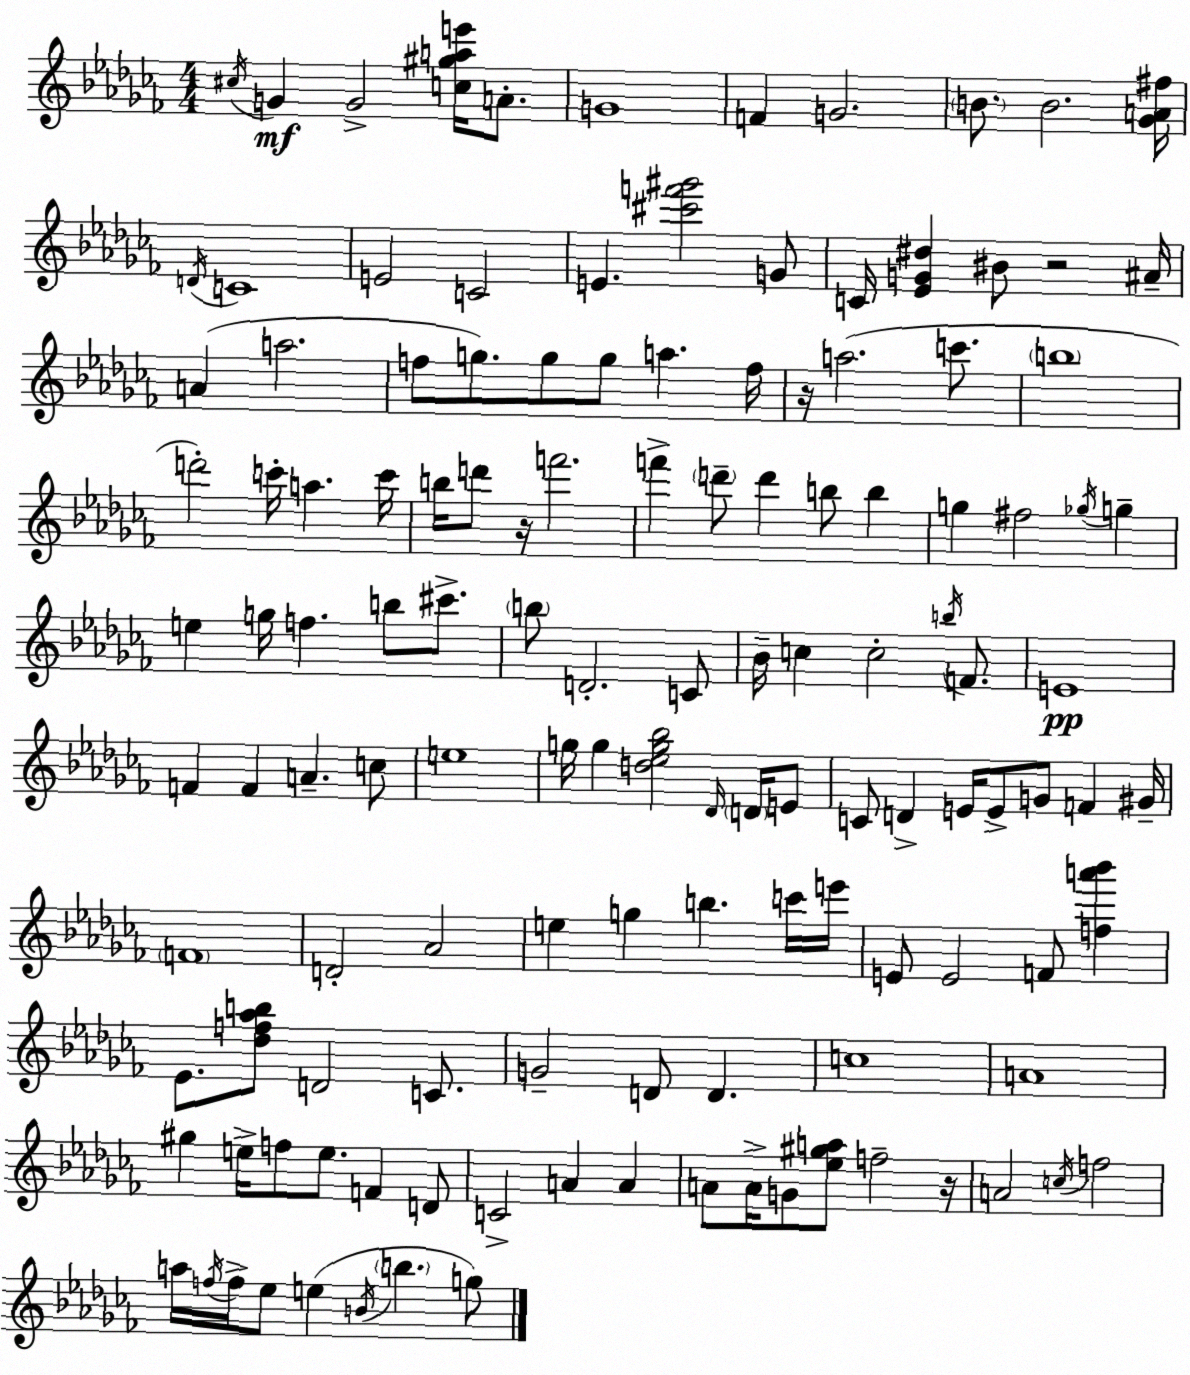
X:1
T:
M:4/4
L:1/8
K:Abm
{/^c/2} !mf!=G2 !accent!=G4 [=c^g=a=e']/2 .=A3/2 | =G8 | =F2 =G6 | =B3/2 =B6 [G=A^f]/2 |
{/=D/2} =C8 | =E4 =C4 | =E3 [^c'=f'^g']4 =G | =C/2 [E=G^d]2 ^B z4 !tenuto!^A/2 |
(=A2 =a6 | =f =g3/2) =g =g =a3 =f/2 | z/2 (=a6 =c'3/2 | =b8 |
.=d'4) .=c'/2 =a3 =c'/2 | =b/2 =d' z/2 =f'6 | !accent!=f'2 !tenuto!=d' =d'2 =b =b2 | =g2 ^f4 {/_g/2} !tenuto!=g2 |
=e2 =g/2 =f3 =b !accent!^c'3/2 | =b .=D6 =C | !tenuto!B/2 =c2 .=c4 {/=b/2} =F3/2 | !pp!=E8 |
=F2 =F2 !tenuto!=A3 =c | =e8 | =g/2 =g2 [=de=gb]4 {_D/2} =D/2 =E | =C !accent!=D2 =E/2 !accent!=E =G =F2 !tenuto!^G/2 |
=F8 | .=D4 A4 | =e2 =g2 =b3 =c'/2 =e'/2 | =E =E4 =F [=f=a'b']2 |
E3/2 [d=fa=b] =D4 =C3/2 | !tenuto!=G4 =D =D3 | =c8 | =A8 |
^g2 !accent!=e/2 =f =e3/2 =F2 =D | !accent!=C4 =A2 =A2 | =A !accent!=A/2 =G [e^g=a] !tenuto!=f4 z/2 | =A4 {/=c/2} =f4 |
=a/2 {/=f/2} !accent!=f/2 e (=e2 {/=B/2} =b3 =g) |]